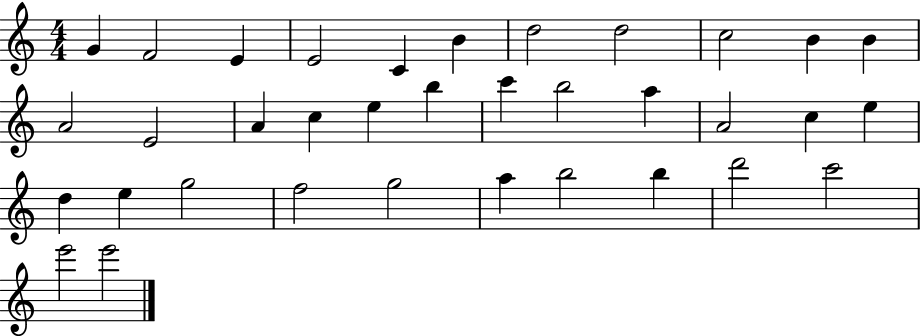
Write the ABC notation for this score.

X:1
T:
M:4/4
L:1/8
K:C
G2 F4 E2 | E4 C2 B2 | d4 d4 | c4 B2 B2 |
A4 E4 | A2 c2 e2 b2 | c'2 b4 a2 | A4 c2 e2 |
d2 e2 g4 | f4 g4 | a2 b4 b2 | d'4 c'4 |
e'4 e'4 |]